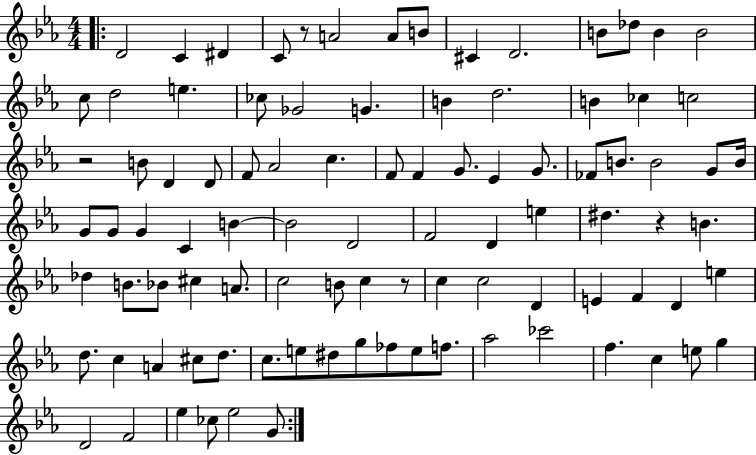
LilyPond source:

{
  \clef treble
  \numericTimeSignature
  \time 4/4
  \key ees \major
  \repeat volta 2 { \bar ".|:" d'2 c'4 dis'4 | c'8 r8 a'2 a'8 b'8 | cis'4 d'2. | b'8 des''8 b'4 b'2 | \break c''8 d''2 e''4. | ces''8 ges'2 g'4. | b'4 d''2. | b'4 ces''4 c''2 | \break r2 b'8 d'4 d'8 | f'8 aes'2 c''4. | f'8 f'4 g'8. ees'4 g'8. | fes'8 b'8. b'2 g'8 b'16 | \break g'8 g'8 g'4 c'4 b'4~ | b'2 d'2 | f'2 d'4 e''4 | dis''4. r4 b'4. | \break des''4 b'8. bes'8 cis''4 a'8. | c''2 b'8 c''4 r8 | c''4 c''2 d'4 | e'4 f'4 d'4 e''4 | \break d''8. c''4 a'4 cis''8 d''8. | c''8. e''8 dis''8 g''8 fes''8 e''8 f''8. | aes''2 ces'''2 | f''4. c''4 e''8 g''4 | \break d'2 f'2 | ees''4 ces''8 ees''2 g'8 | }
}